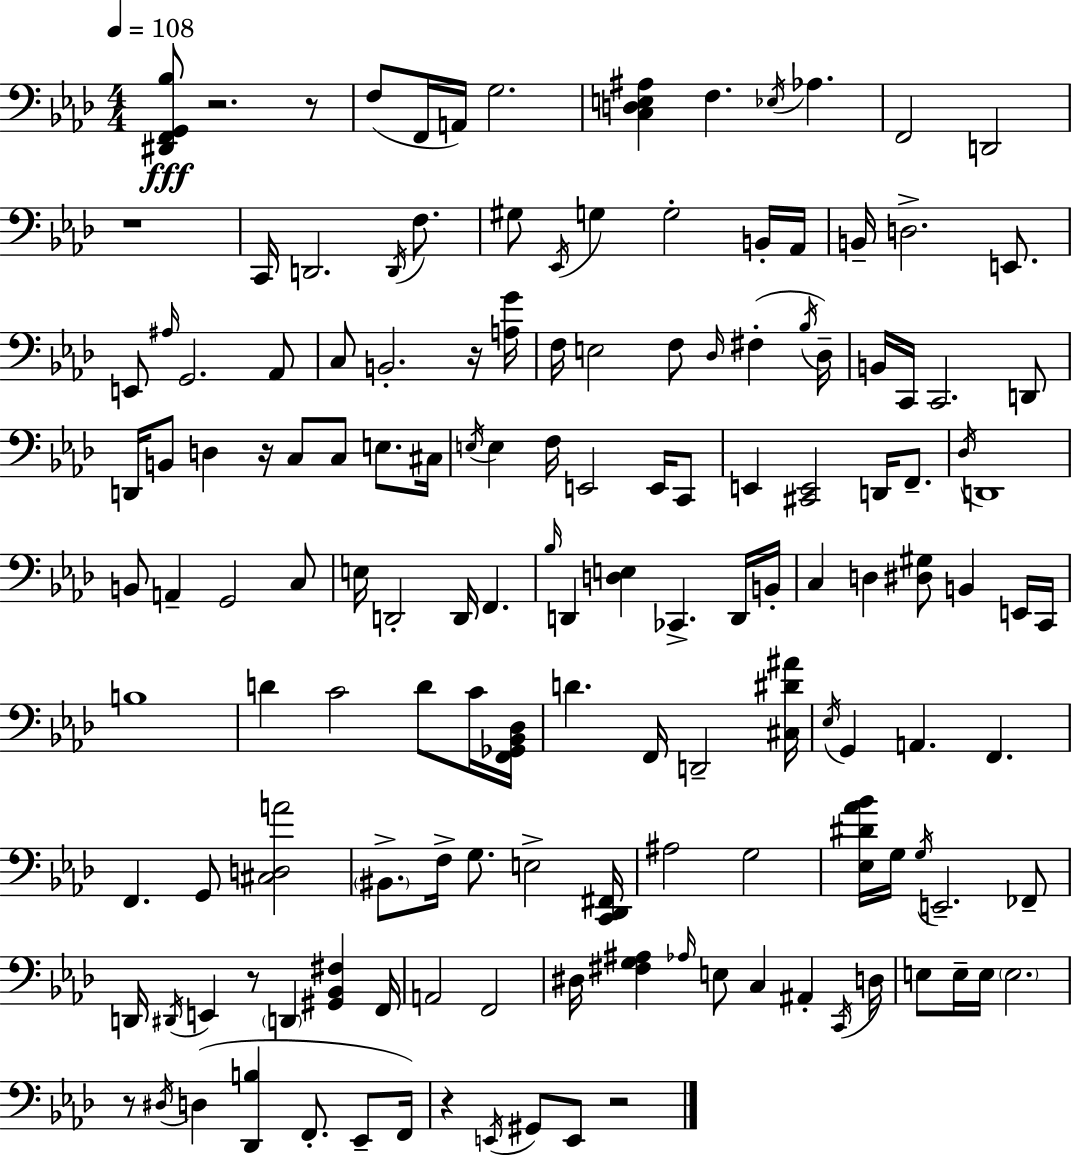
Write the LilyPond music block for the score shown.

{
  \clef bass
  \numericTimeSignature
  \time 4/4
  \key aes \major
  \tempo 4 = 108
  <dis, f, g, bes>8\fff r2. r8 | f8( f,16 a,16) g2. | <c d e ais>4 f4. \acciaccatura { ees16 } aes4. | f,2 d,2 | \break r1 | c,16 d,2. \acciaccatura { d,16 } f8. | gis8 \acciaccatura { ees,16 } g4 g2-. b,16-. aes,16 | b,16-- d2.-> e,8. | \break e,8 \grace { ais16 } g,2. aes,8 | c8 b,2.-. r16 <a g'>16 | f16 e2 f8 \grace { des16 }( fis4-. \acciaccatura { bes16 } des16--) | b,16 c,16 c,2. d,8 | \break d,16 b,8 d4 r16 c8 c8 e8. cis16 | \acciaccatura { e16 } e4 f16 e,2 e,16 c,8 | e,4 <cis, e,>2 d,16 f,8.-- | \acciaccatura { des16 } d,1 | \break b,8 a,4-- g,2 c8 | e16 d,2-. d,16 f,4. | \grace { bes16 } d,4 <d e>4 ces,4.-> d,16 b,16-. | c4 d4 <dis gis>8 b,4 e,16 c,16 | \break b1 | d'4 c'2 d'8 c'16 <f, ges, bes, des>16 | d'4. f,16 d,2-- <cis dis' ais'>16 | \acciaccatura { ees16 } g,4 a,4. f,4. | \break f,4. g,8 <cis d a'>2 | \parenthesize bis,8.-> f16-> g8. e2-> <c, des, fis,>16 | ais2 g2 | <ees dis' aes' bes'>16 g16 \acciaccatura { g16 } e,2.-- fes,8-- | \break d,16 \acciaccatura { dis,16 } e,4 r8 \parenthesize d,4 <gis, bes, fis>4 f,16 | a,2 f,2 | dis16 <fis g ais>4 \grace { aes16 } e8 c4 ais,4-. \acciaccatura { c,16 } d16 | e8 e16-- e16 \parenthesize e2. | \break r8 \acciaccatura { dis16 }( d4 <des, b>4 f,8.-. ees,8-- f,16) | r4 \acciaccatura { e,16 } gis,8 e,8 r2 | \bar "|."
}